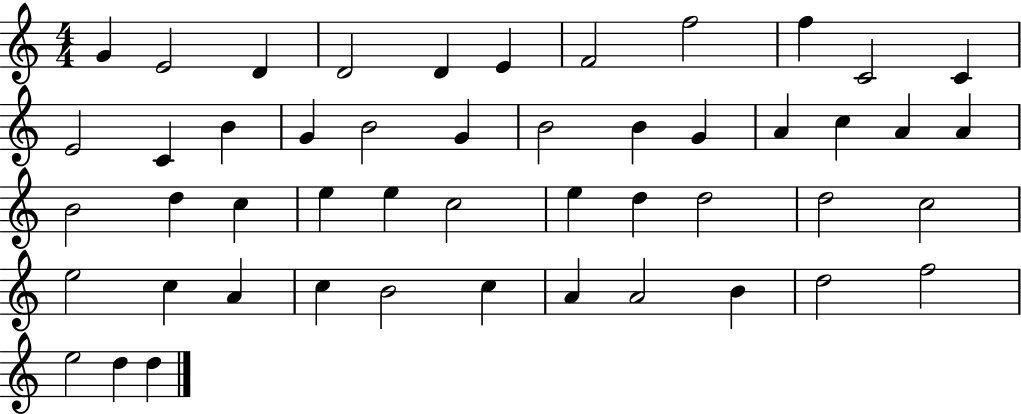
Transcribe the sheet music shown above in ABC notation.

X:1
T:
M:4/4
L:1/8
K:C
G2 E4 D2 | D4 D2 E2 | F4 f4 | f2 C4 C2 |
E4 C2 B2 | G2 B4 G2 | B4 B2 G2 | A2 c2 A2 A2 |
B4 d2 c2 | e2 e2 c4 | e2 d2 d4 | d4 c4 |
e4 c2 A2 | c2 B4 c2 | A2 A4 B2 | d4 f4 |
e4 d2 d2 |]